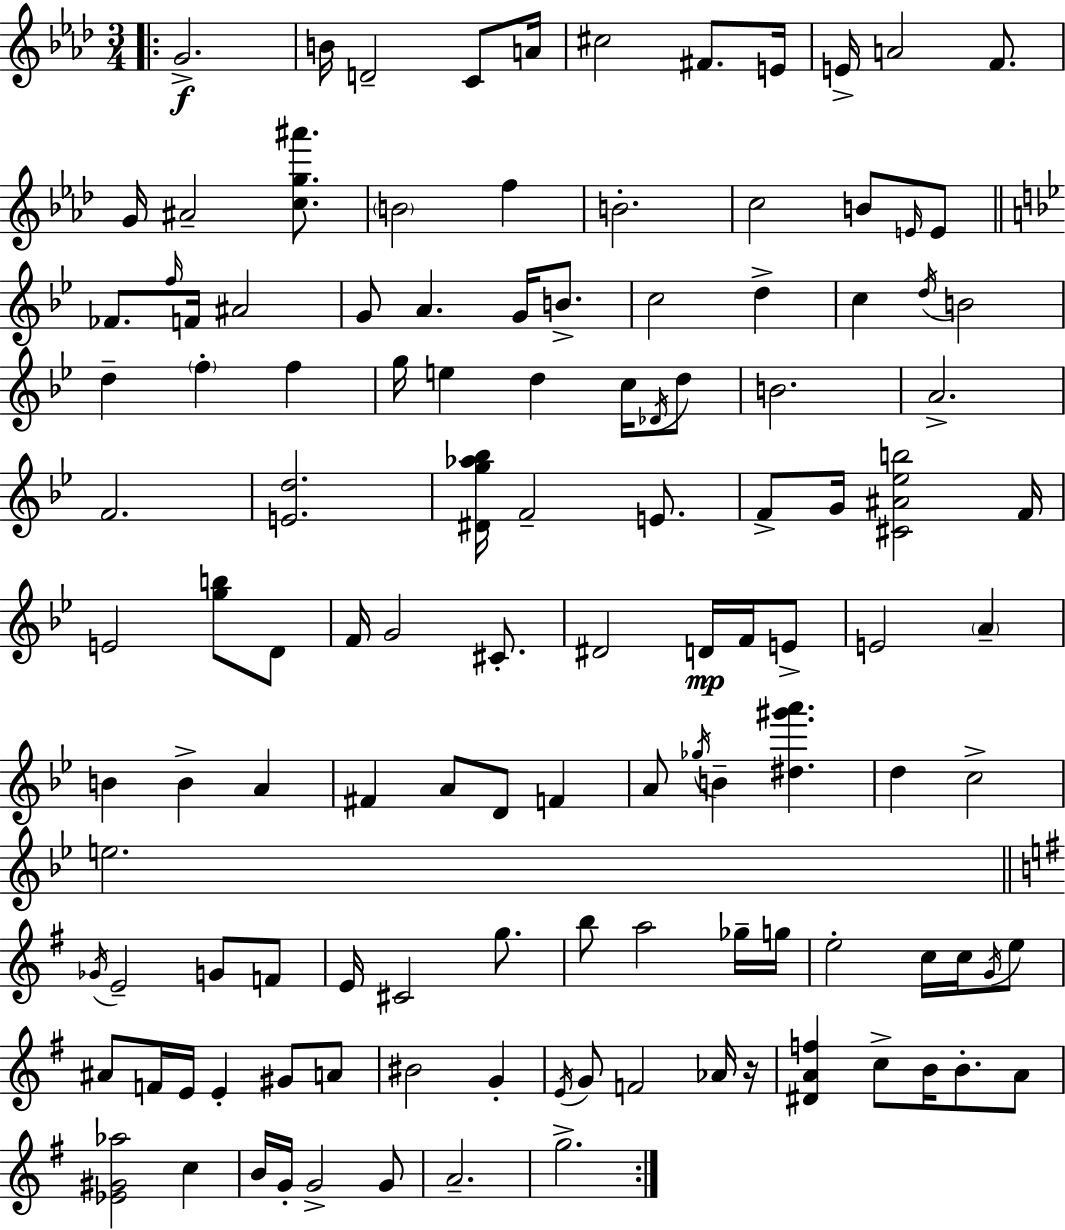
{
  \clef treble
  \numericTimeSignature
  \time 3/4
  \key f \minor
  \repeat volta 2 { \bar ".|:" g'2.->\f | b'16 d'2-- c'8 a'16 | cis''2 fis'8. e'16 | e'16-> a'2 f'8. | \break g'16 ais'2-- <c'' g'' ais'''>8. | \parenthesize b'2 f''4 | b'2.-. | c''2 b'8 \grace { e'16 } e'8 | \break \bar "||" \break \key g \minor fes'8. \grace { f''16 } f'16 ais'2 | g'8 a'4. g'16 b'8.-> | c''2 d''4-> | c''4 \acciaccatura { d''16 } b'2 | \break d''4-- \parenthesize f''4-. f''4 | g''16 e''4 d''4 c''16 \acciaccatura { des'16 } d''8 | b'2. | a'2.-> | \break f'2. | <e' d''>2. | <dis' g'' aes'' bes''>16 f'2-- e'8. | f'8-> g'16 <cis' ais' ees'' b''>2 f'16 | \break e'2 <g'' b''>8 d'8 | f'16 g'2 cis'8.-. | dis'2 d'16\mp f'16 e'8-> | e'2 \parenthesize a'4-- | \break b'4 b'4-> a'4 | fis'4 a'8 d'8 f'4 | a'8 \acciaccatura { ges''16 } b'4-- <dis'' gis''' a'''>4. | d''4 c''2-> | \break e''2. | \bar "||" \break \key g \major \acciaccatura { ges'16 } e'2-- g'8 f'8 | e'16 cis'2 g''8. | b''8 a''2 ges''16-- g''16 | e''2-. c''16 c''16 \acciaccatura { g'16 } e''8 | \break ais'8 f'16 e'16 e'4-. gis'8 a'8 | bis'2 g'4-. | \acciaccatura { e'16 } g'8 f'2 aes'16 r16 | <dis' a' f''>4 c''8-> b'16 b'8.-. a'8 | \break <ees' gis' aes''>2 c''4 | b'16 g'16-. g'2-> g'8 | a'2.-- | g''2.-> | \break }
}